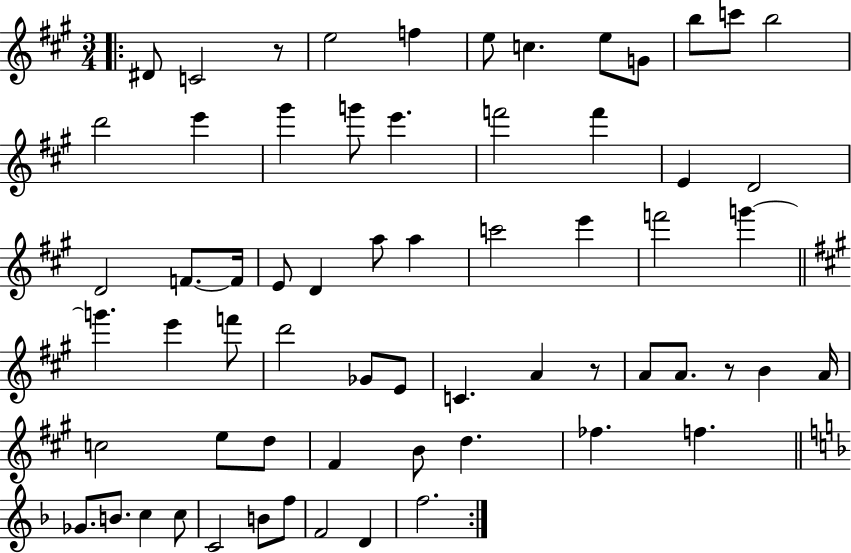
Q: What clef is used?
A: treble